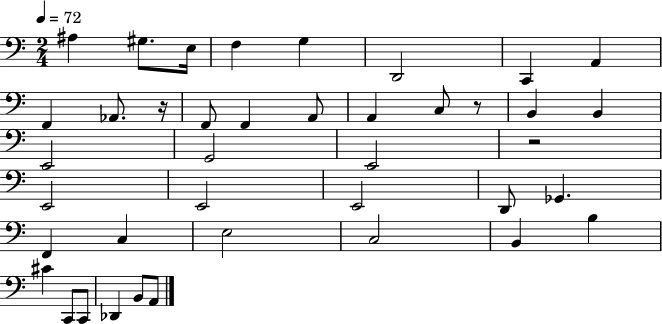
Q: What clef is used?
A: bass